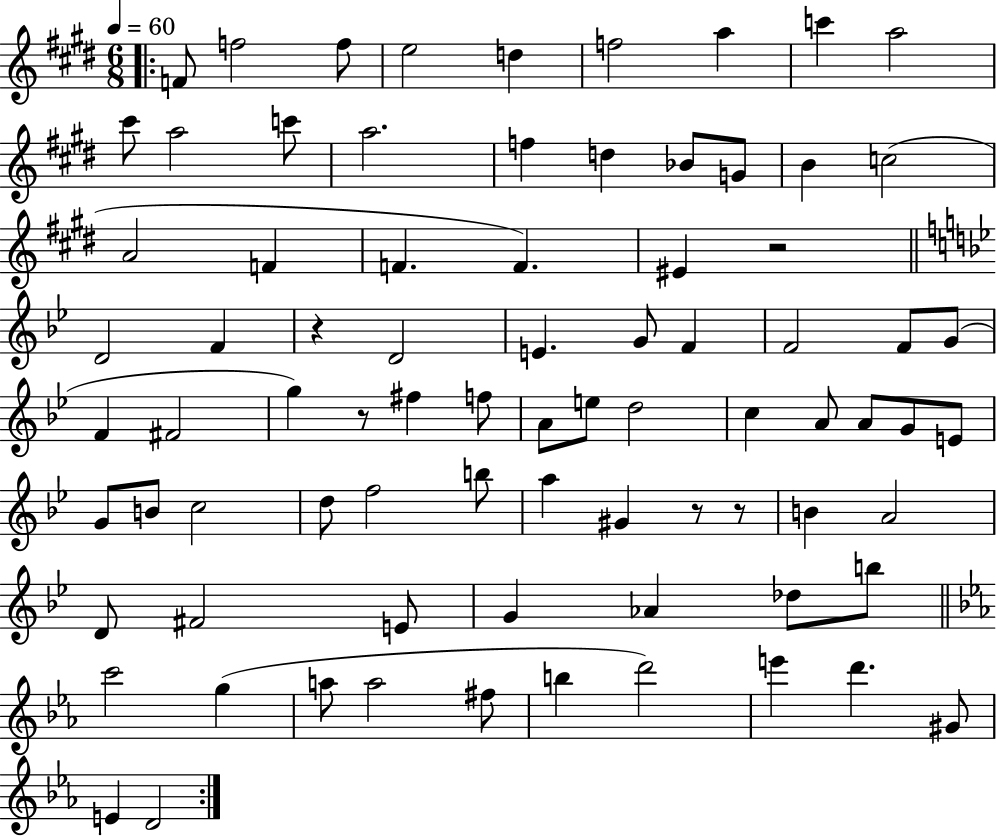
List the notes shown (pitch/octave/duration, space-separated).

F4/e F5/h F5/e E5/h D5/q F5/h A5/q C6/q A5/h C#6/e A5/h C6/e A5/h. F5/q D5/q Bb4/e G4/e B4/q C5/h A4/h F4/q F4/q. F4/q. E#4/q R/h D4/h F4/q R/q D4/h E4/q. G4/e F4/q F4/h F4/e G4/e F4/q F#4/h G5/q R/e F#5/q F5/e A4/e E5/e D5/h C5/q A4/e A4/e G4/e E4/e G4/e B4/e C5/h D5/e F5/h B5/e A5/q G#4/q R/e R/e B4/q A4/h D4/e F#4/h E4/e G4/q Ab4/q Db5/e B5/e C6/h G5/q A5/e A5/h F#5/e B5/q D6/h E6/q D6/q. G#4/e E4/q D4/h